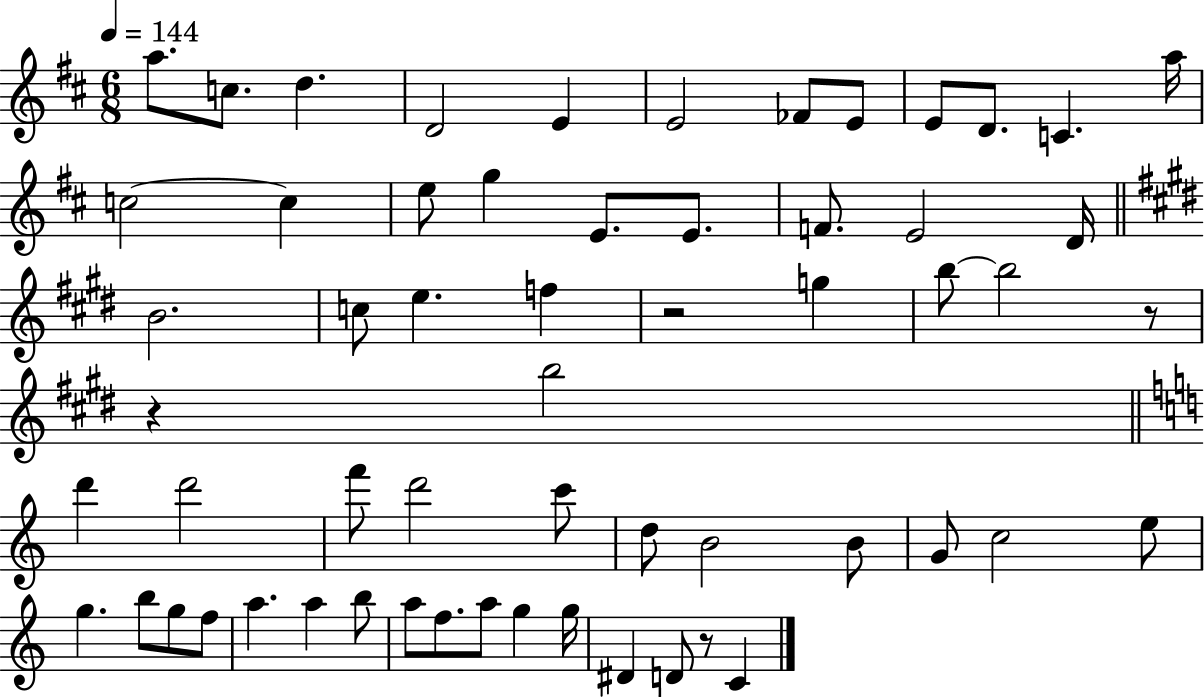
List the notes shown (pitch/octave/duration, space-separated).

A5/e. C5/e. D5/q. D4/h E4/q E4/h Fb4/e E4/e E4/e D4/e. C4/q. A5/s C5/h C5/q E5/e G5/q E4/e. E4/e. F4/e. E4/h D4/s B4/h. C5/e E5/q. F5/q R/h G5/q B5/e B5/h R/e R/q B5/h D6/q D6/h F6/e D6/h C6/e D5/e B4/h B4/e G4/e C5/h E5/e G5/q. B5/e G5/e F5/e A5/q. A5/q B5/e A5/e F5/e. A5/e G5/q G5/s D#4/q D4/e R/e C4/q